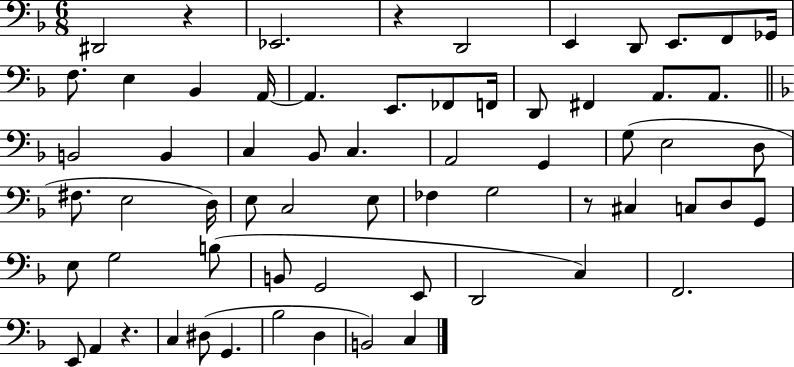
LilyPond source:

{
  \clef bass
  \numericTimeSignature
  \time 6/8
  \key f \major
  dis,2 r4 | ees,2. | r4 d,2 | e,4 d,8 e,8. f,8 ges,16 | \break f8. e4 bes,4 a,16~ | a,4. e,8. fes,8 f,16 | d,8 fis,4 a,8. a,8. | \bar "||" \break \key f \major b,2 b,4 | c4 bes,8 c4. | a,2 g,4 | g8( e2 d8 | \break fis8. e2 d16) | e8 c2 e8 | fes4 g2 | r8 cis4 c8 d8 g,8 | \break e8 g2 b8( | b,8 g,2 e,8 | d,2 c4) | f,2. | \break e,8 a,4 r4. | c4 dis8( g,4. | bes2 d4 | b,2) c4 | \break \bar "|."
}